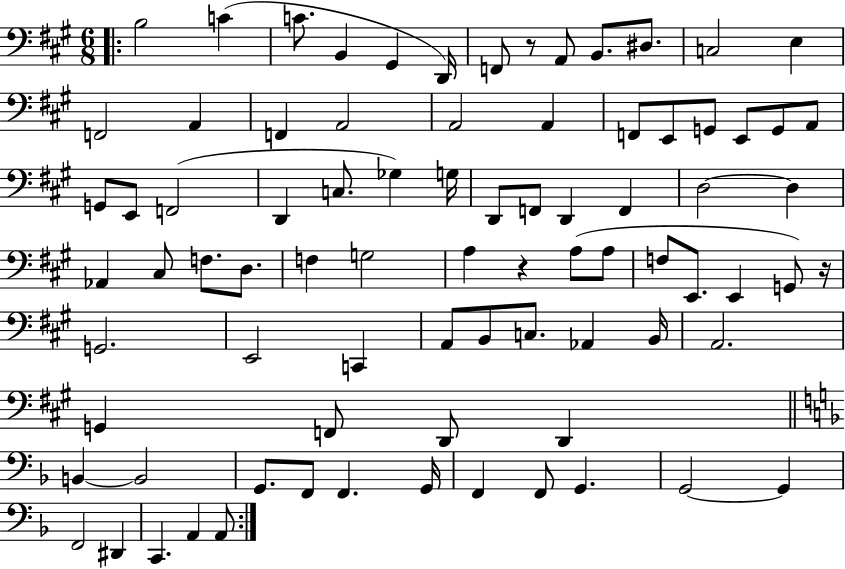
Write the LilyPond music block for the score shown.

{
  \clef bass
  \numericTimeSignature
  \time 6/8
  \key a \major
  \repeat volta 2 { \bar ".|:" b2 c'4( | c'8. b,4 gis,4 d,16) | f,8 r8 a,8 b,8. dis8. | c2 e4 | \break f,2 a,4 | f,4 a,2 | a,2 a,4 | f,8 e,8 g,8 e,8 g,8 a,8 | \break g,8 e,8 f,2( | d,4 c8. ges4) g16 | d,8 f,8 d,4 f,4 | d2~ d4 | \break aes,4 cis8 f8. d8. | f4 g2 | a4 r4 a8( a8 | f8 e,8. e,4 g,8) r16 | \break g,2. | e,2 c,4 | a,8 b,8 c8. aes,4 b,16 | a,2. | \break g,4 f,8 d,8 d,4 | \bar "||" \break \key f \major b,4~ b,2 | g,8. f,8 f,4. g,16 | f,4 f,8 g,4. | g,2~ g,4 | \break f,2 dis,4 | c,4. a,4 a,8 | }
}